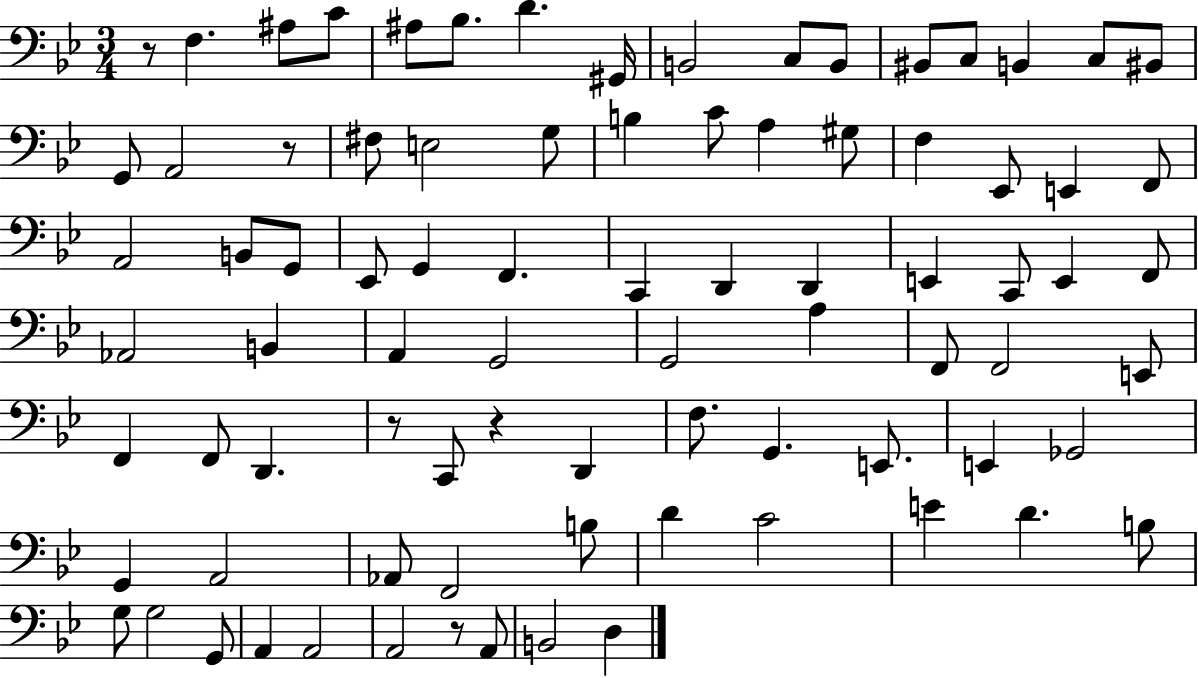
X:1
T:
M:3/4
L:1/8
K:Bb clef=bass
z F,3 ^A, C | ^A, B,3/2 D3 ^G,,/2 | =B,,4 C, =B,, | ^B,, C, =B,,2 C, ^B,, |
G,, A,,4 z | ^F, =E,4 G, | =B,2 C A,2 ^G, | F,2 E,, =E,,2 F,, |
A,,4 =B,, G,, | E,, G,,2 F,,3 | C,,2 D,,2 D,,2 | =E,,2 C,, =E,,2 F,, |
_A,,4 =B,,2 | A,,2 G,,4 | G,,4 A,2 | F,, F,,4 =E,, |
F,,2 F,, D,,3 | z C,, z2 D,,2 | F,3/2 G,,3 =E,,3/2 | =E,,2 _G,,4 |
G,,2 A,,4 | _A,, F,,4 =B, | D2 C4 | =E2 D3 =B, |
G, G,4 G,, | A,,2 A,,4 | A,,4 z A,, | =B,,4 D,2 |]